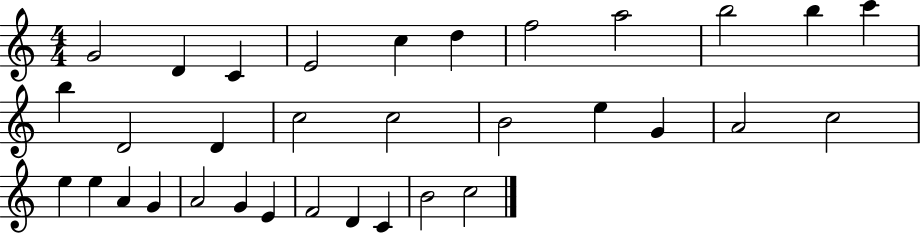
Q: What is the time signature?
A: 4/4